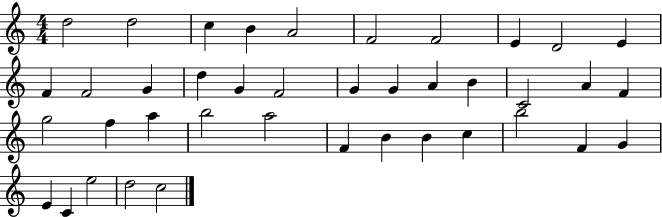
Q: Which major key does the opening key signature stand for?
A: C major